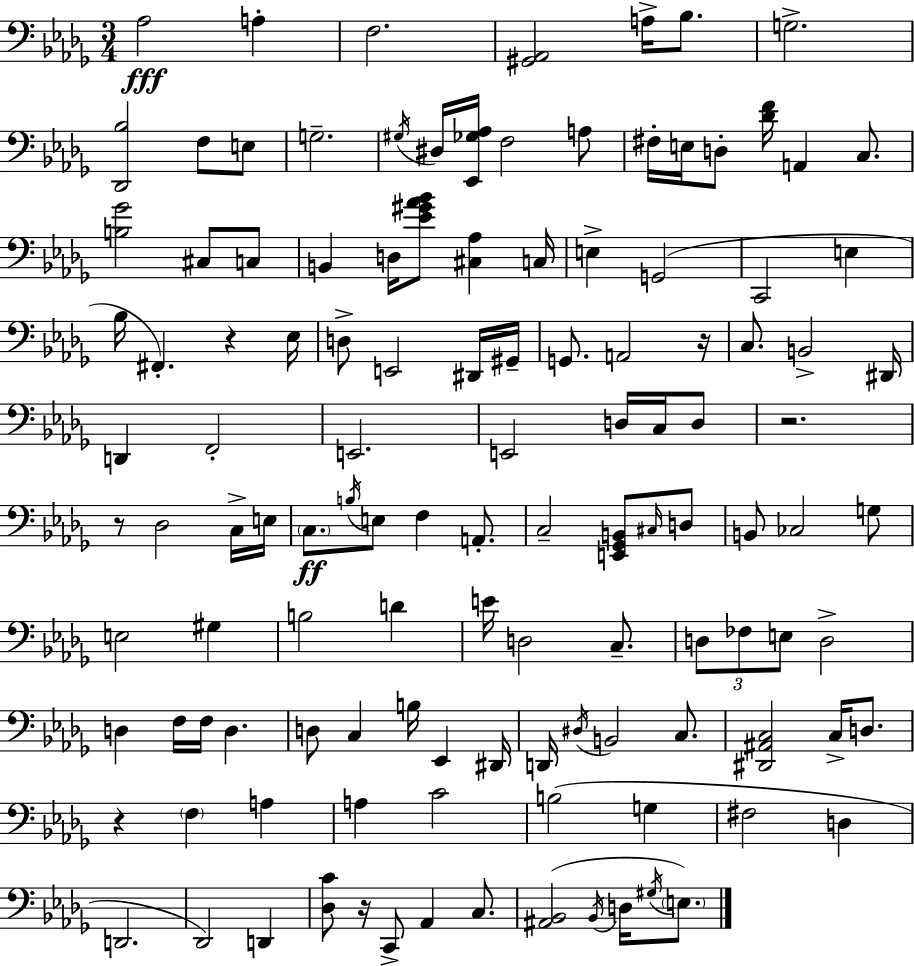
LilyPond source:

{
  \clef bass
  \numericTimeSignature
  \time 3/4
  \key bes \minor
  aes2\fff a4-. | f2. | <gis, aes,>2 a16-> bes8. | g2.-> | \break <des, bes>2 f8 e8 | g2.-- | \acciaccatura { gis16 } dis16 <ees, ges aes>16 f2 a8 | fis16-. e16 d8-. <des' f'>16 a,4 c8. | \break <b ges'>2 cis8 c8 | b,4 d16 <ees' gis' aes' bes'>8 <cis aes>4 c16 | e4-> g,2( | c,2 e4 | \break bes16 fis,4.-.) r4 ees16 | d8-> e,2 dis,16 gis,16-- | g,8. a,2 r16 | c8. b,2-> dis,16 | \break d,4 f,2-. | e,2. | e,2 d16 c16 d8 | r2. | \break r8 des2 c16-> e16 | \parenthesize c8.\ff \acciaccatura { b16 } e8 f4 a,8.-. | c2-- <e, ges, b,>8 \grace { cis16 } d8 | b,8 ces2 g8 | \break e2 gis4 | b2 d'4 | e'16 d2 c8.-- | \tuplet 3/2 { d8 fes8 e8 } d2-> | \break d4 f16 f16 d4. | d8 c4 b16 ees,4 dis,16 | d,16 \acciaccatura { dis16 } b,2 c8. | <dis, ais, c>2 c16-> d8. | \break r4 \parenthesize f4 a4 | a4 c'2 | b2( g4 | fis2 d4 | \break d,2. | des,2) d,4 | <des c'>8 r16 c,8-> aes,4 c8. | <ais, bes,>2( \acciaccatura { bes,16 } d16 \acciaccatura { gis16 } \parenthesize e8.) | \break \bar "|."
}